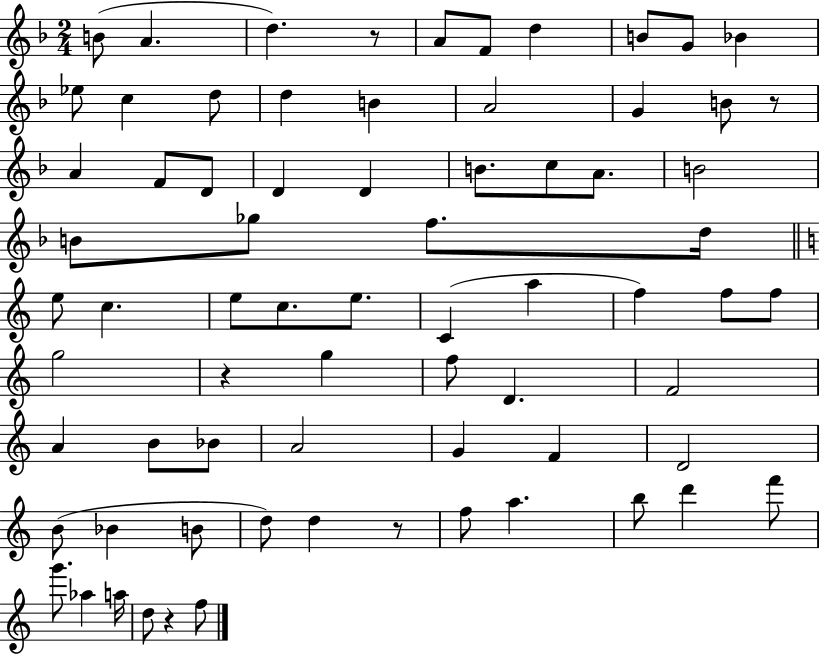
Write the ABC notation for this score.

X:1
T:
M:2/4
L:1/8
K:F
(=B A3 | d3) z | A F d2 | =B G _B2 |
_e c2 d | d2 =B2 | A4 | G2 =B z |
A2 F D | D2 D2 | =B3/2 c A3/2 | =B4 |
=B _g f3/2 d/2 ||
K:C
e c3 | e c3/2 e3/2 | (C2 a2 | f2) f f |
g4 | z2 g2 | f D3 | F4 |
A2 B _B | A4 | G2 F2 | D4 |
(B _B2 =B | d) d2 z | f a3 | b d'2 f' |
g'3/2 _a2 =a/2 | d z2 f |]